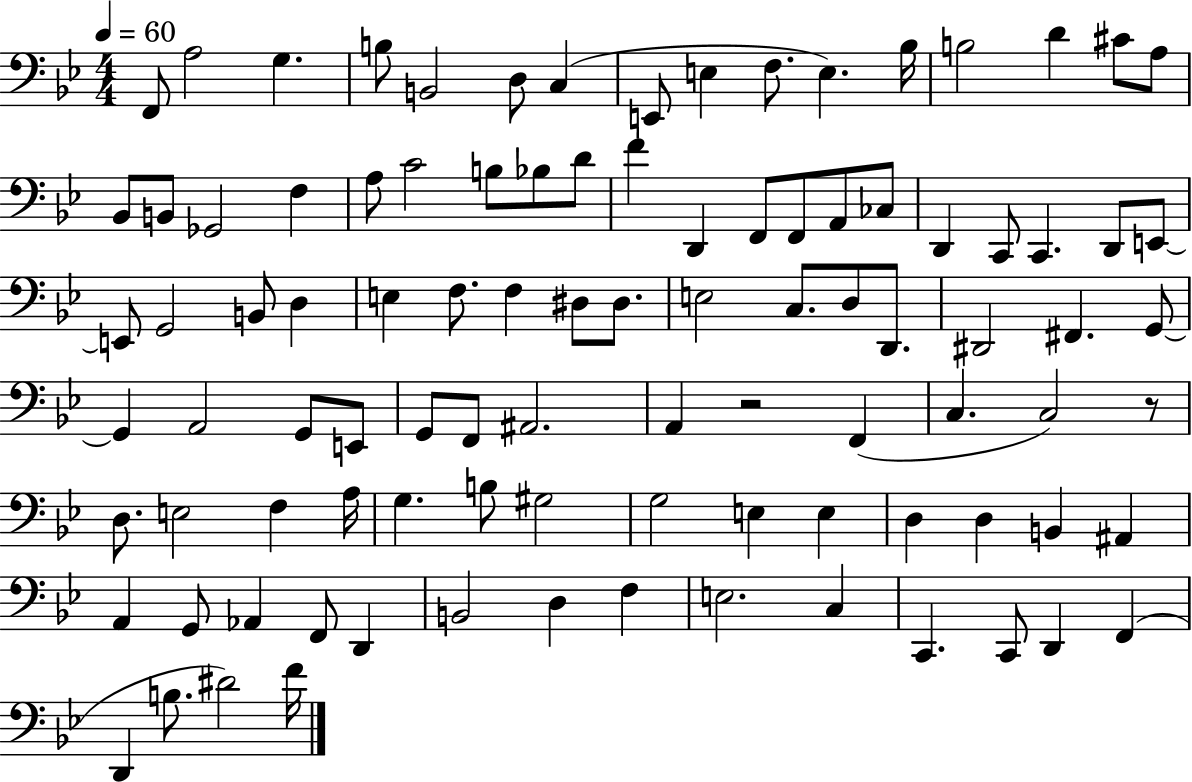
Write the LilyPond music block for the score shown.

{
  \clef bass
  \numericTimeSignature
  \time 4/4
  \key bes \major
  \tempo 4 = 60
  f,8 a2 g4. | b8 b,2 d8 c4( | e,8 e4 f8. e4.) bes16 | b2 d'4 cis'8 a8 | \break bes,8 b,8 ges,2 f4 | a8 c'2 b8 bes8 d'8 | f'4 d,4 f,8 f,8 a,8 ces8 | d,4 c,8 c,4. d,8 e,8~ | \break e,8 g,2 b,8 d4 | e4 f8. f4 dis8 dis8. | e2 c8. d8 d,8. | dis,2 fis,4. g,8~ | \break g,4 a,2 g,8 e,8 | g,8 f,8 ais,2. | a,4 r2 f,4( | c4. c2) r8 | \break d8. e2 f4 a16 | g4. b8 gis2 | g2 e4 e4 | d4 d4 b,4 ais,4 | \break a,4 g,8 aes,4 f,8 d,4 | b,2 d4 f4 | e2. c4 | c,4. c,8 d,4 f,4( | \break d,4 b8. dis'2) f'16 | \bar "|."
}